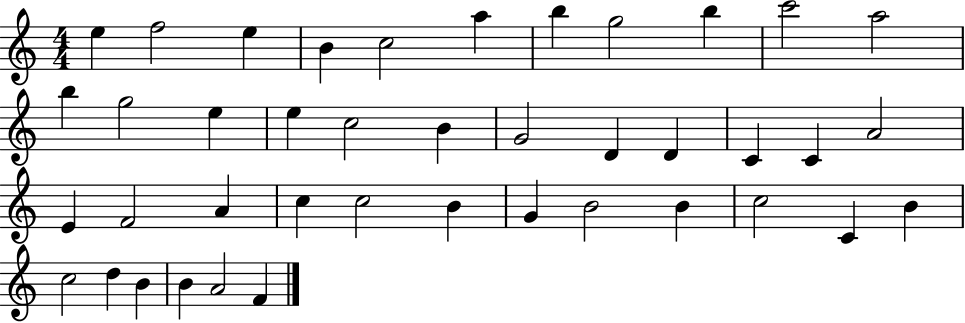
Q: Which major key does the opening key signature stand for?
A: C major